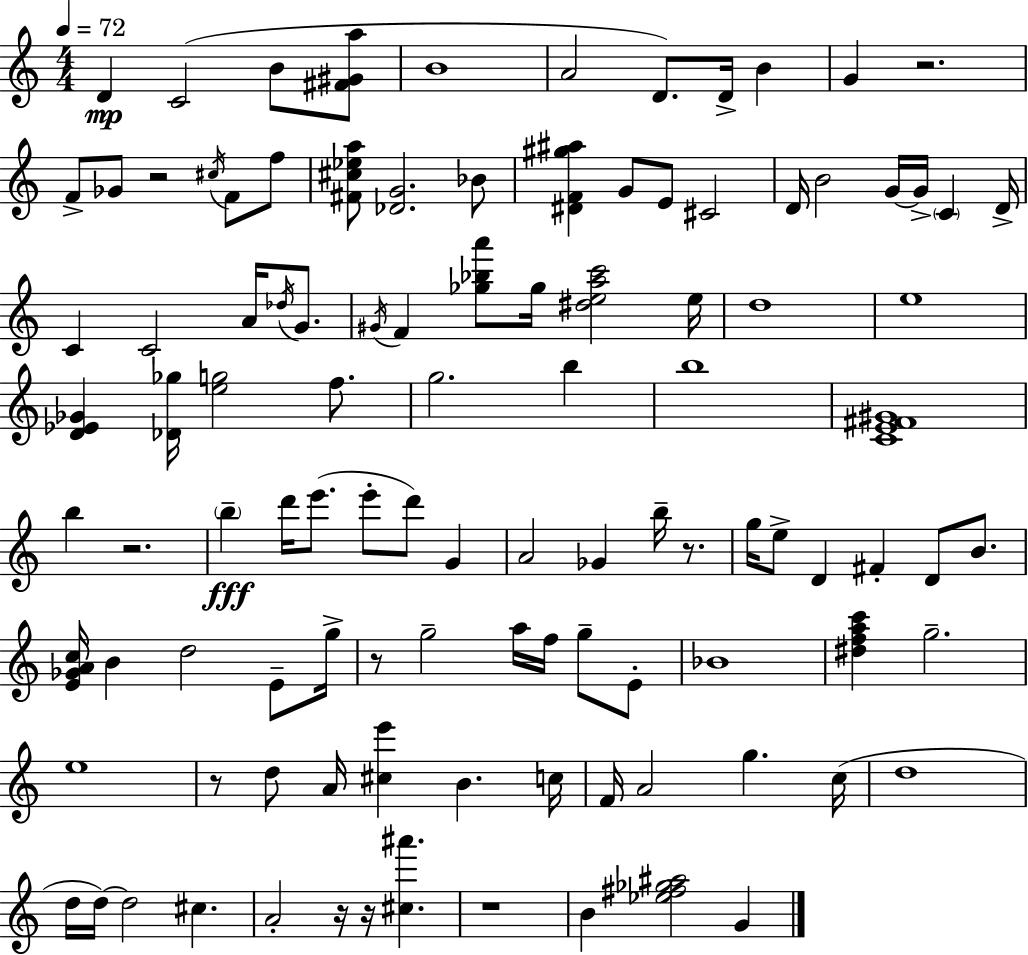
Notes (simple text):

D4/q C4/h B4/e [F#4,G#4,A5]/e B4/w A4/h D4/e. D4/s B4/q G4/q R/h. F4/e Gb4/e R/h {C#5/s} F4/e F5/e [F#4,C#5,Eb5,A5]/e [Db4,G4]/h. Bb4/e [D#4,F4,G#5,A#5]/q G4/e E4/e C#4/h D4/s B4/h G4/s G4/s C4/q D4/s C4/q C4/h A4/s {Db5/s} G4/e. {G#4/s} F4/q [Gb5,Bb5,A6]/e Gb5/s [D#5,E5,A5,C6]/h E5/s D5/w E5/w [D4,Eb4,Gb4]/q [Db4,Gb5]/s [E5,G5]/h F5/e. G5/h. B5/q B5/w [C4,E4,F#4,G#4]/w B5/q R/h. B5/q D6/s E6/e. E6/e D6/e G4/q A4/h Gb4/q B5/s R/e. G5/s E5/e D4/q F#4/q D4/e B4/e. [E4,Gb4,A4,C5]/s B4/q D5/h E4/e G5/s R/e G5/h A5/s F5/s G5/e E4/e Bb4/w [D#5,F5,A5,C6]/q G5/h. E5/w R/e D5/e A4/s [C#5,E6]/q B4/q. C5/s F4/s A4/h G5/q. C5/s D5/w D5/s D5/s D5/h C#5/q. A4/h R/s R/s [C#5,A#6]/q. R/w B4/q [Eb5,F#5,Gb5,A#5]/h G4/q